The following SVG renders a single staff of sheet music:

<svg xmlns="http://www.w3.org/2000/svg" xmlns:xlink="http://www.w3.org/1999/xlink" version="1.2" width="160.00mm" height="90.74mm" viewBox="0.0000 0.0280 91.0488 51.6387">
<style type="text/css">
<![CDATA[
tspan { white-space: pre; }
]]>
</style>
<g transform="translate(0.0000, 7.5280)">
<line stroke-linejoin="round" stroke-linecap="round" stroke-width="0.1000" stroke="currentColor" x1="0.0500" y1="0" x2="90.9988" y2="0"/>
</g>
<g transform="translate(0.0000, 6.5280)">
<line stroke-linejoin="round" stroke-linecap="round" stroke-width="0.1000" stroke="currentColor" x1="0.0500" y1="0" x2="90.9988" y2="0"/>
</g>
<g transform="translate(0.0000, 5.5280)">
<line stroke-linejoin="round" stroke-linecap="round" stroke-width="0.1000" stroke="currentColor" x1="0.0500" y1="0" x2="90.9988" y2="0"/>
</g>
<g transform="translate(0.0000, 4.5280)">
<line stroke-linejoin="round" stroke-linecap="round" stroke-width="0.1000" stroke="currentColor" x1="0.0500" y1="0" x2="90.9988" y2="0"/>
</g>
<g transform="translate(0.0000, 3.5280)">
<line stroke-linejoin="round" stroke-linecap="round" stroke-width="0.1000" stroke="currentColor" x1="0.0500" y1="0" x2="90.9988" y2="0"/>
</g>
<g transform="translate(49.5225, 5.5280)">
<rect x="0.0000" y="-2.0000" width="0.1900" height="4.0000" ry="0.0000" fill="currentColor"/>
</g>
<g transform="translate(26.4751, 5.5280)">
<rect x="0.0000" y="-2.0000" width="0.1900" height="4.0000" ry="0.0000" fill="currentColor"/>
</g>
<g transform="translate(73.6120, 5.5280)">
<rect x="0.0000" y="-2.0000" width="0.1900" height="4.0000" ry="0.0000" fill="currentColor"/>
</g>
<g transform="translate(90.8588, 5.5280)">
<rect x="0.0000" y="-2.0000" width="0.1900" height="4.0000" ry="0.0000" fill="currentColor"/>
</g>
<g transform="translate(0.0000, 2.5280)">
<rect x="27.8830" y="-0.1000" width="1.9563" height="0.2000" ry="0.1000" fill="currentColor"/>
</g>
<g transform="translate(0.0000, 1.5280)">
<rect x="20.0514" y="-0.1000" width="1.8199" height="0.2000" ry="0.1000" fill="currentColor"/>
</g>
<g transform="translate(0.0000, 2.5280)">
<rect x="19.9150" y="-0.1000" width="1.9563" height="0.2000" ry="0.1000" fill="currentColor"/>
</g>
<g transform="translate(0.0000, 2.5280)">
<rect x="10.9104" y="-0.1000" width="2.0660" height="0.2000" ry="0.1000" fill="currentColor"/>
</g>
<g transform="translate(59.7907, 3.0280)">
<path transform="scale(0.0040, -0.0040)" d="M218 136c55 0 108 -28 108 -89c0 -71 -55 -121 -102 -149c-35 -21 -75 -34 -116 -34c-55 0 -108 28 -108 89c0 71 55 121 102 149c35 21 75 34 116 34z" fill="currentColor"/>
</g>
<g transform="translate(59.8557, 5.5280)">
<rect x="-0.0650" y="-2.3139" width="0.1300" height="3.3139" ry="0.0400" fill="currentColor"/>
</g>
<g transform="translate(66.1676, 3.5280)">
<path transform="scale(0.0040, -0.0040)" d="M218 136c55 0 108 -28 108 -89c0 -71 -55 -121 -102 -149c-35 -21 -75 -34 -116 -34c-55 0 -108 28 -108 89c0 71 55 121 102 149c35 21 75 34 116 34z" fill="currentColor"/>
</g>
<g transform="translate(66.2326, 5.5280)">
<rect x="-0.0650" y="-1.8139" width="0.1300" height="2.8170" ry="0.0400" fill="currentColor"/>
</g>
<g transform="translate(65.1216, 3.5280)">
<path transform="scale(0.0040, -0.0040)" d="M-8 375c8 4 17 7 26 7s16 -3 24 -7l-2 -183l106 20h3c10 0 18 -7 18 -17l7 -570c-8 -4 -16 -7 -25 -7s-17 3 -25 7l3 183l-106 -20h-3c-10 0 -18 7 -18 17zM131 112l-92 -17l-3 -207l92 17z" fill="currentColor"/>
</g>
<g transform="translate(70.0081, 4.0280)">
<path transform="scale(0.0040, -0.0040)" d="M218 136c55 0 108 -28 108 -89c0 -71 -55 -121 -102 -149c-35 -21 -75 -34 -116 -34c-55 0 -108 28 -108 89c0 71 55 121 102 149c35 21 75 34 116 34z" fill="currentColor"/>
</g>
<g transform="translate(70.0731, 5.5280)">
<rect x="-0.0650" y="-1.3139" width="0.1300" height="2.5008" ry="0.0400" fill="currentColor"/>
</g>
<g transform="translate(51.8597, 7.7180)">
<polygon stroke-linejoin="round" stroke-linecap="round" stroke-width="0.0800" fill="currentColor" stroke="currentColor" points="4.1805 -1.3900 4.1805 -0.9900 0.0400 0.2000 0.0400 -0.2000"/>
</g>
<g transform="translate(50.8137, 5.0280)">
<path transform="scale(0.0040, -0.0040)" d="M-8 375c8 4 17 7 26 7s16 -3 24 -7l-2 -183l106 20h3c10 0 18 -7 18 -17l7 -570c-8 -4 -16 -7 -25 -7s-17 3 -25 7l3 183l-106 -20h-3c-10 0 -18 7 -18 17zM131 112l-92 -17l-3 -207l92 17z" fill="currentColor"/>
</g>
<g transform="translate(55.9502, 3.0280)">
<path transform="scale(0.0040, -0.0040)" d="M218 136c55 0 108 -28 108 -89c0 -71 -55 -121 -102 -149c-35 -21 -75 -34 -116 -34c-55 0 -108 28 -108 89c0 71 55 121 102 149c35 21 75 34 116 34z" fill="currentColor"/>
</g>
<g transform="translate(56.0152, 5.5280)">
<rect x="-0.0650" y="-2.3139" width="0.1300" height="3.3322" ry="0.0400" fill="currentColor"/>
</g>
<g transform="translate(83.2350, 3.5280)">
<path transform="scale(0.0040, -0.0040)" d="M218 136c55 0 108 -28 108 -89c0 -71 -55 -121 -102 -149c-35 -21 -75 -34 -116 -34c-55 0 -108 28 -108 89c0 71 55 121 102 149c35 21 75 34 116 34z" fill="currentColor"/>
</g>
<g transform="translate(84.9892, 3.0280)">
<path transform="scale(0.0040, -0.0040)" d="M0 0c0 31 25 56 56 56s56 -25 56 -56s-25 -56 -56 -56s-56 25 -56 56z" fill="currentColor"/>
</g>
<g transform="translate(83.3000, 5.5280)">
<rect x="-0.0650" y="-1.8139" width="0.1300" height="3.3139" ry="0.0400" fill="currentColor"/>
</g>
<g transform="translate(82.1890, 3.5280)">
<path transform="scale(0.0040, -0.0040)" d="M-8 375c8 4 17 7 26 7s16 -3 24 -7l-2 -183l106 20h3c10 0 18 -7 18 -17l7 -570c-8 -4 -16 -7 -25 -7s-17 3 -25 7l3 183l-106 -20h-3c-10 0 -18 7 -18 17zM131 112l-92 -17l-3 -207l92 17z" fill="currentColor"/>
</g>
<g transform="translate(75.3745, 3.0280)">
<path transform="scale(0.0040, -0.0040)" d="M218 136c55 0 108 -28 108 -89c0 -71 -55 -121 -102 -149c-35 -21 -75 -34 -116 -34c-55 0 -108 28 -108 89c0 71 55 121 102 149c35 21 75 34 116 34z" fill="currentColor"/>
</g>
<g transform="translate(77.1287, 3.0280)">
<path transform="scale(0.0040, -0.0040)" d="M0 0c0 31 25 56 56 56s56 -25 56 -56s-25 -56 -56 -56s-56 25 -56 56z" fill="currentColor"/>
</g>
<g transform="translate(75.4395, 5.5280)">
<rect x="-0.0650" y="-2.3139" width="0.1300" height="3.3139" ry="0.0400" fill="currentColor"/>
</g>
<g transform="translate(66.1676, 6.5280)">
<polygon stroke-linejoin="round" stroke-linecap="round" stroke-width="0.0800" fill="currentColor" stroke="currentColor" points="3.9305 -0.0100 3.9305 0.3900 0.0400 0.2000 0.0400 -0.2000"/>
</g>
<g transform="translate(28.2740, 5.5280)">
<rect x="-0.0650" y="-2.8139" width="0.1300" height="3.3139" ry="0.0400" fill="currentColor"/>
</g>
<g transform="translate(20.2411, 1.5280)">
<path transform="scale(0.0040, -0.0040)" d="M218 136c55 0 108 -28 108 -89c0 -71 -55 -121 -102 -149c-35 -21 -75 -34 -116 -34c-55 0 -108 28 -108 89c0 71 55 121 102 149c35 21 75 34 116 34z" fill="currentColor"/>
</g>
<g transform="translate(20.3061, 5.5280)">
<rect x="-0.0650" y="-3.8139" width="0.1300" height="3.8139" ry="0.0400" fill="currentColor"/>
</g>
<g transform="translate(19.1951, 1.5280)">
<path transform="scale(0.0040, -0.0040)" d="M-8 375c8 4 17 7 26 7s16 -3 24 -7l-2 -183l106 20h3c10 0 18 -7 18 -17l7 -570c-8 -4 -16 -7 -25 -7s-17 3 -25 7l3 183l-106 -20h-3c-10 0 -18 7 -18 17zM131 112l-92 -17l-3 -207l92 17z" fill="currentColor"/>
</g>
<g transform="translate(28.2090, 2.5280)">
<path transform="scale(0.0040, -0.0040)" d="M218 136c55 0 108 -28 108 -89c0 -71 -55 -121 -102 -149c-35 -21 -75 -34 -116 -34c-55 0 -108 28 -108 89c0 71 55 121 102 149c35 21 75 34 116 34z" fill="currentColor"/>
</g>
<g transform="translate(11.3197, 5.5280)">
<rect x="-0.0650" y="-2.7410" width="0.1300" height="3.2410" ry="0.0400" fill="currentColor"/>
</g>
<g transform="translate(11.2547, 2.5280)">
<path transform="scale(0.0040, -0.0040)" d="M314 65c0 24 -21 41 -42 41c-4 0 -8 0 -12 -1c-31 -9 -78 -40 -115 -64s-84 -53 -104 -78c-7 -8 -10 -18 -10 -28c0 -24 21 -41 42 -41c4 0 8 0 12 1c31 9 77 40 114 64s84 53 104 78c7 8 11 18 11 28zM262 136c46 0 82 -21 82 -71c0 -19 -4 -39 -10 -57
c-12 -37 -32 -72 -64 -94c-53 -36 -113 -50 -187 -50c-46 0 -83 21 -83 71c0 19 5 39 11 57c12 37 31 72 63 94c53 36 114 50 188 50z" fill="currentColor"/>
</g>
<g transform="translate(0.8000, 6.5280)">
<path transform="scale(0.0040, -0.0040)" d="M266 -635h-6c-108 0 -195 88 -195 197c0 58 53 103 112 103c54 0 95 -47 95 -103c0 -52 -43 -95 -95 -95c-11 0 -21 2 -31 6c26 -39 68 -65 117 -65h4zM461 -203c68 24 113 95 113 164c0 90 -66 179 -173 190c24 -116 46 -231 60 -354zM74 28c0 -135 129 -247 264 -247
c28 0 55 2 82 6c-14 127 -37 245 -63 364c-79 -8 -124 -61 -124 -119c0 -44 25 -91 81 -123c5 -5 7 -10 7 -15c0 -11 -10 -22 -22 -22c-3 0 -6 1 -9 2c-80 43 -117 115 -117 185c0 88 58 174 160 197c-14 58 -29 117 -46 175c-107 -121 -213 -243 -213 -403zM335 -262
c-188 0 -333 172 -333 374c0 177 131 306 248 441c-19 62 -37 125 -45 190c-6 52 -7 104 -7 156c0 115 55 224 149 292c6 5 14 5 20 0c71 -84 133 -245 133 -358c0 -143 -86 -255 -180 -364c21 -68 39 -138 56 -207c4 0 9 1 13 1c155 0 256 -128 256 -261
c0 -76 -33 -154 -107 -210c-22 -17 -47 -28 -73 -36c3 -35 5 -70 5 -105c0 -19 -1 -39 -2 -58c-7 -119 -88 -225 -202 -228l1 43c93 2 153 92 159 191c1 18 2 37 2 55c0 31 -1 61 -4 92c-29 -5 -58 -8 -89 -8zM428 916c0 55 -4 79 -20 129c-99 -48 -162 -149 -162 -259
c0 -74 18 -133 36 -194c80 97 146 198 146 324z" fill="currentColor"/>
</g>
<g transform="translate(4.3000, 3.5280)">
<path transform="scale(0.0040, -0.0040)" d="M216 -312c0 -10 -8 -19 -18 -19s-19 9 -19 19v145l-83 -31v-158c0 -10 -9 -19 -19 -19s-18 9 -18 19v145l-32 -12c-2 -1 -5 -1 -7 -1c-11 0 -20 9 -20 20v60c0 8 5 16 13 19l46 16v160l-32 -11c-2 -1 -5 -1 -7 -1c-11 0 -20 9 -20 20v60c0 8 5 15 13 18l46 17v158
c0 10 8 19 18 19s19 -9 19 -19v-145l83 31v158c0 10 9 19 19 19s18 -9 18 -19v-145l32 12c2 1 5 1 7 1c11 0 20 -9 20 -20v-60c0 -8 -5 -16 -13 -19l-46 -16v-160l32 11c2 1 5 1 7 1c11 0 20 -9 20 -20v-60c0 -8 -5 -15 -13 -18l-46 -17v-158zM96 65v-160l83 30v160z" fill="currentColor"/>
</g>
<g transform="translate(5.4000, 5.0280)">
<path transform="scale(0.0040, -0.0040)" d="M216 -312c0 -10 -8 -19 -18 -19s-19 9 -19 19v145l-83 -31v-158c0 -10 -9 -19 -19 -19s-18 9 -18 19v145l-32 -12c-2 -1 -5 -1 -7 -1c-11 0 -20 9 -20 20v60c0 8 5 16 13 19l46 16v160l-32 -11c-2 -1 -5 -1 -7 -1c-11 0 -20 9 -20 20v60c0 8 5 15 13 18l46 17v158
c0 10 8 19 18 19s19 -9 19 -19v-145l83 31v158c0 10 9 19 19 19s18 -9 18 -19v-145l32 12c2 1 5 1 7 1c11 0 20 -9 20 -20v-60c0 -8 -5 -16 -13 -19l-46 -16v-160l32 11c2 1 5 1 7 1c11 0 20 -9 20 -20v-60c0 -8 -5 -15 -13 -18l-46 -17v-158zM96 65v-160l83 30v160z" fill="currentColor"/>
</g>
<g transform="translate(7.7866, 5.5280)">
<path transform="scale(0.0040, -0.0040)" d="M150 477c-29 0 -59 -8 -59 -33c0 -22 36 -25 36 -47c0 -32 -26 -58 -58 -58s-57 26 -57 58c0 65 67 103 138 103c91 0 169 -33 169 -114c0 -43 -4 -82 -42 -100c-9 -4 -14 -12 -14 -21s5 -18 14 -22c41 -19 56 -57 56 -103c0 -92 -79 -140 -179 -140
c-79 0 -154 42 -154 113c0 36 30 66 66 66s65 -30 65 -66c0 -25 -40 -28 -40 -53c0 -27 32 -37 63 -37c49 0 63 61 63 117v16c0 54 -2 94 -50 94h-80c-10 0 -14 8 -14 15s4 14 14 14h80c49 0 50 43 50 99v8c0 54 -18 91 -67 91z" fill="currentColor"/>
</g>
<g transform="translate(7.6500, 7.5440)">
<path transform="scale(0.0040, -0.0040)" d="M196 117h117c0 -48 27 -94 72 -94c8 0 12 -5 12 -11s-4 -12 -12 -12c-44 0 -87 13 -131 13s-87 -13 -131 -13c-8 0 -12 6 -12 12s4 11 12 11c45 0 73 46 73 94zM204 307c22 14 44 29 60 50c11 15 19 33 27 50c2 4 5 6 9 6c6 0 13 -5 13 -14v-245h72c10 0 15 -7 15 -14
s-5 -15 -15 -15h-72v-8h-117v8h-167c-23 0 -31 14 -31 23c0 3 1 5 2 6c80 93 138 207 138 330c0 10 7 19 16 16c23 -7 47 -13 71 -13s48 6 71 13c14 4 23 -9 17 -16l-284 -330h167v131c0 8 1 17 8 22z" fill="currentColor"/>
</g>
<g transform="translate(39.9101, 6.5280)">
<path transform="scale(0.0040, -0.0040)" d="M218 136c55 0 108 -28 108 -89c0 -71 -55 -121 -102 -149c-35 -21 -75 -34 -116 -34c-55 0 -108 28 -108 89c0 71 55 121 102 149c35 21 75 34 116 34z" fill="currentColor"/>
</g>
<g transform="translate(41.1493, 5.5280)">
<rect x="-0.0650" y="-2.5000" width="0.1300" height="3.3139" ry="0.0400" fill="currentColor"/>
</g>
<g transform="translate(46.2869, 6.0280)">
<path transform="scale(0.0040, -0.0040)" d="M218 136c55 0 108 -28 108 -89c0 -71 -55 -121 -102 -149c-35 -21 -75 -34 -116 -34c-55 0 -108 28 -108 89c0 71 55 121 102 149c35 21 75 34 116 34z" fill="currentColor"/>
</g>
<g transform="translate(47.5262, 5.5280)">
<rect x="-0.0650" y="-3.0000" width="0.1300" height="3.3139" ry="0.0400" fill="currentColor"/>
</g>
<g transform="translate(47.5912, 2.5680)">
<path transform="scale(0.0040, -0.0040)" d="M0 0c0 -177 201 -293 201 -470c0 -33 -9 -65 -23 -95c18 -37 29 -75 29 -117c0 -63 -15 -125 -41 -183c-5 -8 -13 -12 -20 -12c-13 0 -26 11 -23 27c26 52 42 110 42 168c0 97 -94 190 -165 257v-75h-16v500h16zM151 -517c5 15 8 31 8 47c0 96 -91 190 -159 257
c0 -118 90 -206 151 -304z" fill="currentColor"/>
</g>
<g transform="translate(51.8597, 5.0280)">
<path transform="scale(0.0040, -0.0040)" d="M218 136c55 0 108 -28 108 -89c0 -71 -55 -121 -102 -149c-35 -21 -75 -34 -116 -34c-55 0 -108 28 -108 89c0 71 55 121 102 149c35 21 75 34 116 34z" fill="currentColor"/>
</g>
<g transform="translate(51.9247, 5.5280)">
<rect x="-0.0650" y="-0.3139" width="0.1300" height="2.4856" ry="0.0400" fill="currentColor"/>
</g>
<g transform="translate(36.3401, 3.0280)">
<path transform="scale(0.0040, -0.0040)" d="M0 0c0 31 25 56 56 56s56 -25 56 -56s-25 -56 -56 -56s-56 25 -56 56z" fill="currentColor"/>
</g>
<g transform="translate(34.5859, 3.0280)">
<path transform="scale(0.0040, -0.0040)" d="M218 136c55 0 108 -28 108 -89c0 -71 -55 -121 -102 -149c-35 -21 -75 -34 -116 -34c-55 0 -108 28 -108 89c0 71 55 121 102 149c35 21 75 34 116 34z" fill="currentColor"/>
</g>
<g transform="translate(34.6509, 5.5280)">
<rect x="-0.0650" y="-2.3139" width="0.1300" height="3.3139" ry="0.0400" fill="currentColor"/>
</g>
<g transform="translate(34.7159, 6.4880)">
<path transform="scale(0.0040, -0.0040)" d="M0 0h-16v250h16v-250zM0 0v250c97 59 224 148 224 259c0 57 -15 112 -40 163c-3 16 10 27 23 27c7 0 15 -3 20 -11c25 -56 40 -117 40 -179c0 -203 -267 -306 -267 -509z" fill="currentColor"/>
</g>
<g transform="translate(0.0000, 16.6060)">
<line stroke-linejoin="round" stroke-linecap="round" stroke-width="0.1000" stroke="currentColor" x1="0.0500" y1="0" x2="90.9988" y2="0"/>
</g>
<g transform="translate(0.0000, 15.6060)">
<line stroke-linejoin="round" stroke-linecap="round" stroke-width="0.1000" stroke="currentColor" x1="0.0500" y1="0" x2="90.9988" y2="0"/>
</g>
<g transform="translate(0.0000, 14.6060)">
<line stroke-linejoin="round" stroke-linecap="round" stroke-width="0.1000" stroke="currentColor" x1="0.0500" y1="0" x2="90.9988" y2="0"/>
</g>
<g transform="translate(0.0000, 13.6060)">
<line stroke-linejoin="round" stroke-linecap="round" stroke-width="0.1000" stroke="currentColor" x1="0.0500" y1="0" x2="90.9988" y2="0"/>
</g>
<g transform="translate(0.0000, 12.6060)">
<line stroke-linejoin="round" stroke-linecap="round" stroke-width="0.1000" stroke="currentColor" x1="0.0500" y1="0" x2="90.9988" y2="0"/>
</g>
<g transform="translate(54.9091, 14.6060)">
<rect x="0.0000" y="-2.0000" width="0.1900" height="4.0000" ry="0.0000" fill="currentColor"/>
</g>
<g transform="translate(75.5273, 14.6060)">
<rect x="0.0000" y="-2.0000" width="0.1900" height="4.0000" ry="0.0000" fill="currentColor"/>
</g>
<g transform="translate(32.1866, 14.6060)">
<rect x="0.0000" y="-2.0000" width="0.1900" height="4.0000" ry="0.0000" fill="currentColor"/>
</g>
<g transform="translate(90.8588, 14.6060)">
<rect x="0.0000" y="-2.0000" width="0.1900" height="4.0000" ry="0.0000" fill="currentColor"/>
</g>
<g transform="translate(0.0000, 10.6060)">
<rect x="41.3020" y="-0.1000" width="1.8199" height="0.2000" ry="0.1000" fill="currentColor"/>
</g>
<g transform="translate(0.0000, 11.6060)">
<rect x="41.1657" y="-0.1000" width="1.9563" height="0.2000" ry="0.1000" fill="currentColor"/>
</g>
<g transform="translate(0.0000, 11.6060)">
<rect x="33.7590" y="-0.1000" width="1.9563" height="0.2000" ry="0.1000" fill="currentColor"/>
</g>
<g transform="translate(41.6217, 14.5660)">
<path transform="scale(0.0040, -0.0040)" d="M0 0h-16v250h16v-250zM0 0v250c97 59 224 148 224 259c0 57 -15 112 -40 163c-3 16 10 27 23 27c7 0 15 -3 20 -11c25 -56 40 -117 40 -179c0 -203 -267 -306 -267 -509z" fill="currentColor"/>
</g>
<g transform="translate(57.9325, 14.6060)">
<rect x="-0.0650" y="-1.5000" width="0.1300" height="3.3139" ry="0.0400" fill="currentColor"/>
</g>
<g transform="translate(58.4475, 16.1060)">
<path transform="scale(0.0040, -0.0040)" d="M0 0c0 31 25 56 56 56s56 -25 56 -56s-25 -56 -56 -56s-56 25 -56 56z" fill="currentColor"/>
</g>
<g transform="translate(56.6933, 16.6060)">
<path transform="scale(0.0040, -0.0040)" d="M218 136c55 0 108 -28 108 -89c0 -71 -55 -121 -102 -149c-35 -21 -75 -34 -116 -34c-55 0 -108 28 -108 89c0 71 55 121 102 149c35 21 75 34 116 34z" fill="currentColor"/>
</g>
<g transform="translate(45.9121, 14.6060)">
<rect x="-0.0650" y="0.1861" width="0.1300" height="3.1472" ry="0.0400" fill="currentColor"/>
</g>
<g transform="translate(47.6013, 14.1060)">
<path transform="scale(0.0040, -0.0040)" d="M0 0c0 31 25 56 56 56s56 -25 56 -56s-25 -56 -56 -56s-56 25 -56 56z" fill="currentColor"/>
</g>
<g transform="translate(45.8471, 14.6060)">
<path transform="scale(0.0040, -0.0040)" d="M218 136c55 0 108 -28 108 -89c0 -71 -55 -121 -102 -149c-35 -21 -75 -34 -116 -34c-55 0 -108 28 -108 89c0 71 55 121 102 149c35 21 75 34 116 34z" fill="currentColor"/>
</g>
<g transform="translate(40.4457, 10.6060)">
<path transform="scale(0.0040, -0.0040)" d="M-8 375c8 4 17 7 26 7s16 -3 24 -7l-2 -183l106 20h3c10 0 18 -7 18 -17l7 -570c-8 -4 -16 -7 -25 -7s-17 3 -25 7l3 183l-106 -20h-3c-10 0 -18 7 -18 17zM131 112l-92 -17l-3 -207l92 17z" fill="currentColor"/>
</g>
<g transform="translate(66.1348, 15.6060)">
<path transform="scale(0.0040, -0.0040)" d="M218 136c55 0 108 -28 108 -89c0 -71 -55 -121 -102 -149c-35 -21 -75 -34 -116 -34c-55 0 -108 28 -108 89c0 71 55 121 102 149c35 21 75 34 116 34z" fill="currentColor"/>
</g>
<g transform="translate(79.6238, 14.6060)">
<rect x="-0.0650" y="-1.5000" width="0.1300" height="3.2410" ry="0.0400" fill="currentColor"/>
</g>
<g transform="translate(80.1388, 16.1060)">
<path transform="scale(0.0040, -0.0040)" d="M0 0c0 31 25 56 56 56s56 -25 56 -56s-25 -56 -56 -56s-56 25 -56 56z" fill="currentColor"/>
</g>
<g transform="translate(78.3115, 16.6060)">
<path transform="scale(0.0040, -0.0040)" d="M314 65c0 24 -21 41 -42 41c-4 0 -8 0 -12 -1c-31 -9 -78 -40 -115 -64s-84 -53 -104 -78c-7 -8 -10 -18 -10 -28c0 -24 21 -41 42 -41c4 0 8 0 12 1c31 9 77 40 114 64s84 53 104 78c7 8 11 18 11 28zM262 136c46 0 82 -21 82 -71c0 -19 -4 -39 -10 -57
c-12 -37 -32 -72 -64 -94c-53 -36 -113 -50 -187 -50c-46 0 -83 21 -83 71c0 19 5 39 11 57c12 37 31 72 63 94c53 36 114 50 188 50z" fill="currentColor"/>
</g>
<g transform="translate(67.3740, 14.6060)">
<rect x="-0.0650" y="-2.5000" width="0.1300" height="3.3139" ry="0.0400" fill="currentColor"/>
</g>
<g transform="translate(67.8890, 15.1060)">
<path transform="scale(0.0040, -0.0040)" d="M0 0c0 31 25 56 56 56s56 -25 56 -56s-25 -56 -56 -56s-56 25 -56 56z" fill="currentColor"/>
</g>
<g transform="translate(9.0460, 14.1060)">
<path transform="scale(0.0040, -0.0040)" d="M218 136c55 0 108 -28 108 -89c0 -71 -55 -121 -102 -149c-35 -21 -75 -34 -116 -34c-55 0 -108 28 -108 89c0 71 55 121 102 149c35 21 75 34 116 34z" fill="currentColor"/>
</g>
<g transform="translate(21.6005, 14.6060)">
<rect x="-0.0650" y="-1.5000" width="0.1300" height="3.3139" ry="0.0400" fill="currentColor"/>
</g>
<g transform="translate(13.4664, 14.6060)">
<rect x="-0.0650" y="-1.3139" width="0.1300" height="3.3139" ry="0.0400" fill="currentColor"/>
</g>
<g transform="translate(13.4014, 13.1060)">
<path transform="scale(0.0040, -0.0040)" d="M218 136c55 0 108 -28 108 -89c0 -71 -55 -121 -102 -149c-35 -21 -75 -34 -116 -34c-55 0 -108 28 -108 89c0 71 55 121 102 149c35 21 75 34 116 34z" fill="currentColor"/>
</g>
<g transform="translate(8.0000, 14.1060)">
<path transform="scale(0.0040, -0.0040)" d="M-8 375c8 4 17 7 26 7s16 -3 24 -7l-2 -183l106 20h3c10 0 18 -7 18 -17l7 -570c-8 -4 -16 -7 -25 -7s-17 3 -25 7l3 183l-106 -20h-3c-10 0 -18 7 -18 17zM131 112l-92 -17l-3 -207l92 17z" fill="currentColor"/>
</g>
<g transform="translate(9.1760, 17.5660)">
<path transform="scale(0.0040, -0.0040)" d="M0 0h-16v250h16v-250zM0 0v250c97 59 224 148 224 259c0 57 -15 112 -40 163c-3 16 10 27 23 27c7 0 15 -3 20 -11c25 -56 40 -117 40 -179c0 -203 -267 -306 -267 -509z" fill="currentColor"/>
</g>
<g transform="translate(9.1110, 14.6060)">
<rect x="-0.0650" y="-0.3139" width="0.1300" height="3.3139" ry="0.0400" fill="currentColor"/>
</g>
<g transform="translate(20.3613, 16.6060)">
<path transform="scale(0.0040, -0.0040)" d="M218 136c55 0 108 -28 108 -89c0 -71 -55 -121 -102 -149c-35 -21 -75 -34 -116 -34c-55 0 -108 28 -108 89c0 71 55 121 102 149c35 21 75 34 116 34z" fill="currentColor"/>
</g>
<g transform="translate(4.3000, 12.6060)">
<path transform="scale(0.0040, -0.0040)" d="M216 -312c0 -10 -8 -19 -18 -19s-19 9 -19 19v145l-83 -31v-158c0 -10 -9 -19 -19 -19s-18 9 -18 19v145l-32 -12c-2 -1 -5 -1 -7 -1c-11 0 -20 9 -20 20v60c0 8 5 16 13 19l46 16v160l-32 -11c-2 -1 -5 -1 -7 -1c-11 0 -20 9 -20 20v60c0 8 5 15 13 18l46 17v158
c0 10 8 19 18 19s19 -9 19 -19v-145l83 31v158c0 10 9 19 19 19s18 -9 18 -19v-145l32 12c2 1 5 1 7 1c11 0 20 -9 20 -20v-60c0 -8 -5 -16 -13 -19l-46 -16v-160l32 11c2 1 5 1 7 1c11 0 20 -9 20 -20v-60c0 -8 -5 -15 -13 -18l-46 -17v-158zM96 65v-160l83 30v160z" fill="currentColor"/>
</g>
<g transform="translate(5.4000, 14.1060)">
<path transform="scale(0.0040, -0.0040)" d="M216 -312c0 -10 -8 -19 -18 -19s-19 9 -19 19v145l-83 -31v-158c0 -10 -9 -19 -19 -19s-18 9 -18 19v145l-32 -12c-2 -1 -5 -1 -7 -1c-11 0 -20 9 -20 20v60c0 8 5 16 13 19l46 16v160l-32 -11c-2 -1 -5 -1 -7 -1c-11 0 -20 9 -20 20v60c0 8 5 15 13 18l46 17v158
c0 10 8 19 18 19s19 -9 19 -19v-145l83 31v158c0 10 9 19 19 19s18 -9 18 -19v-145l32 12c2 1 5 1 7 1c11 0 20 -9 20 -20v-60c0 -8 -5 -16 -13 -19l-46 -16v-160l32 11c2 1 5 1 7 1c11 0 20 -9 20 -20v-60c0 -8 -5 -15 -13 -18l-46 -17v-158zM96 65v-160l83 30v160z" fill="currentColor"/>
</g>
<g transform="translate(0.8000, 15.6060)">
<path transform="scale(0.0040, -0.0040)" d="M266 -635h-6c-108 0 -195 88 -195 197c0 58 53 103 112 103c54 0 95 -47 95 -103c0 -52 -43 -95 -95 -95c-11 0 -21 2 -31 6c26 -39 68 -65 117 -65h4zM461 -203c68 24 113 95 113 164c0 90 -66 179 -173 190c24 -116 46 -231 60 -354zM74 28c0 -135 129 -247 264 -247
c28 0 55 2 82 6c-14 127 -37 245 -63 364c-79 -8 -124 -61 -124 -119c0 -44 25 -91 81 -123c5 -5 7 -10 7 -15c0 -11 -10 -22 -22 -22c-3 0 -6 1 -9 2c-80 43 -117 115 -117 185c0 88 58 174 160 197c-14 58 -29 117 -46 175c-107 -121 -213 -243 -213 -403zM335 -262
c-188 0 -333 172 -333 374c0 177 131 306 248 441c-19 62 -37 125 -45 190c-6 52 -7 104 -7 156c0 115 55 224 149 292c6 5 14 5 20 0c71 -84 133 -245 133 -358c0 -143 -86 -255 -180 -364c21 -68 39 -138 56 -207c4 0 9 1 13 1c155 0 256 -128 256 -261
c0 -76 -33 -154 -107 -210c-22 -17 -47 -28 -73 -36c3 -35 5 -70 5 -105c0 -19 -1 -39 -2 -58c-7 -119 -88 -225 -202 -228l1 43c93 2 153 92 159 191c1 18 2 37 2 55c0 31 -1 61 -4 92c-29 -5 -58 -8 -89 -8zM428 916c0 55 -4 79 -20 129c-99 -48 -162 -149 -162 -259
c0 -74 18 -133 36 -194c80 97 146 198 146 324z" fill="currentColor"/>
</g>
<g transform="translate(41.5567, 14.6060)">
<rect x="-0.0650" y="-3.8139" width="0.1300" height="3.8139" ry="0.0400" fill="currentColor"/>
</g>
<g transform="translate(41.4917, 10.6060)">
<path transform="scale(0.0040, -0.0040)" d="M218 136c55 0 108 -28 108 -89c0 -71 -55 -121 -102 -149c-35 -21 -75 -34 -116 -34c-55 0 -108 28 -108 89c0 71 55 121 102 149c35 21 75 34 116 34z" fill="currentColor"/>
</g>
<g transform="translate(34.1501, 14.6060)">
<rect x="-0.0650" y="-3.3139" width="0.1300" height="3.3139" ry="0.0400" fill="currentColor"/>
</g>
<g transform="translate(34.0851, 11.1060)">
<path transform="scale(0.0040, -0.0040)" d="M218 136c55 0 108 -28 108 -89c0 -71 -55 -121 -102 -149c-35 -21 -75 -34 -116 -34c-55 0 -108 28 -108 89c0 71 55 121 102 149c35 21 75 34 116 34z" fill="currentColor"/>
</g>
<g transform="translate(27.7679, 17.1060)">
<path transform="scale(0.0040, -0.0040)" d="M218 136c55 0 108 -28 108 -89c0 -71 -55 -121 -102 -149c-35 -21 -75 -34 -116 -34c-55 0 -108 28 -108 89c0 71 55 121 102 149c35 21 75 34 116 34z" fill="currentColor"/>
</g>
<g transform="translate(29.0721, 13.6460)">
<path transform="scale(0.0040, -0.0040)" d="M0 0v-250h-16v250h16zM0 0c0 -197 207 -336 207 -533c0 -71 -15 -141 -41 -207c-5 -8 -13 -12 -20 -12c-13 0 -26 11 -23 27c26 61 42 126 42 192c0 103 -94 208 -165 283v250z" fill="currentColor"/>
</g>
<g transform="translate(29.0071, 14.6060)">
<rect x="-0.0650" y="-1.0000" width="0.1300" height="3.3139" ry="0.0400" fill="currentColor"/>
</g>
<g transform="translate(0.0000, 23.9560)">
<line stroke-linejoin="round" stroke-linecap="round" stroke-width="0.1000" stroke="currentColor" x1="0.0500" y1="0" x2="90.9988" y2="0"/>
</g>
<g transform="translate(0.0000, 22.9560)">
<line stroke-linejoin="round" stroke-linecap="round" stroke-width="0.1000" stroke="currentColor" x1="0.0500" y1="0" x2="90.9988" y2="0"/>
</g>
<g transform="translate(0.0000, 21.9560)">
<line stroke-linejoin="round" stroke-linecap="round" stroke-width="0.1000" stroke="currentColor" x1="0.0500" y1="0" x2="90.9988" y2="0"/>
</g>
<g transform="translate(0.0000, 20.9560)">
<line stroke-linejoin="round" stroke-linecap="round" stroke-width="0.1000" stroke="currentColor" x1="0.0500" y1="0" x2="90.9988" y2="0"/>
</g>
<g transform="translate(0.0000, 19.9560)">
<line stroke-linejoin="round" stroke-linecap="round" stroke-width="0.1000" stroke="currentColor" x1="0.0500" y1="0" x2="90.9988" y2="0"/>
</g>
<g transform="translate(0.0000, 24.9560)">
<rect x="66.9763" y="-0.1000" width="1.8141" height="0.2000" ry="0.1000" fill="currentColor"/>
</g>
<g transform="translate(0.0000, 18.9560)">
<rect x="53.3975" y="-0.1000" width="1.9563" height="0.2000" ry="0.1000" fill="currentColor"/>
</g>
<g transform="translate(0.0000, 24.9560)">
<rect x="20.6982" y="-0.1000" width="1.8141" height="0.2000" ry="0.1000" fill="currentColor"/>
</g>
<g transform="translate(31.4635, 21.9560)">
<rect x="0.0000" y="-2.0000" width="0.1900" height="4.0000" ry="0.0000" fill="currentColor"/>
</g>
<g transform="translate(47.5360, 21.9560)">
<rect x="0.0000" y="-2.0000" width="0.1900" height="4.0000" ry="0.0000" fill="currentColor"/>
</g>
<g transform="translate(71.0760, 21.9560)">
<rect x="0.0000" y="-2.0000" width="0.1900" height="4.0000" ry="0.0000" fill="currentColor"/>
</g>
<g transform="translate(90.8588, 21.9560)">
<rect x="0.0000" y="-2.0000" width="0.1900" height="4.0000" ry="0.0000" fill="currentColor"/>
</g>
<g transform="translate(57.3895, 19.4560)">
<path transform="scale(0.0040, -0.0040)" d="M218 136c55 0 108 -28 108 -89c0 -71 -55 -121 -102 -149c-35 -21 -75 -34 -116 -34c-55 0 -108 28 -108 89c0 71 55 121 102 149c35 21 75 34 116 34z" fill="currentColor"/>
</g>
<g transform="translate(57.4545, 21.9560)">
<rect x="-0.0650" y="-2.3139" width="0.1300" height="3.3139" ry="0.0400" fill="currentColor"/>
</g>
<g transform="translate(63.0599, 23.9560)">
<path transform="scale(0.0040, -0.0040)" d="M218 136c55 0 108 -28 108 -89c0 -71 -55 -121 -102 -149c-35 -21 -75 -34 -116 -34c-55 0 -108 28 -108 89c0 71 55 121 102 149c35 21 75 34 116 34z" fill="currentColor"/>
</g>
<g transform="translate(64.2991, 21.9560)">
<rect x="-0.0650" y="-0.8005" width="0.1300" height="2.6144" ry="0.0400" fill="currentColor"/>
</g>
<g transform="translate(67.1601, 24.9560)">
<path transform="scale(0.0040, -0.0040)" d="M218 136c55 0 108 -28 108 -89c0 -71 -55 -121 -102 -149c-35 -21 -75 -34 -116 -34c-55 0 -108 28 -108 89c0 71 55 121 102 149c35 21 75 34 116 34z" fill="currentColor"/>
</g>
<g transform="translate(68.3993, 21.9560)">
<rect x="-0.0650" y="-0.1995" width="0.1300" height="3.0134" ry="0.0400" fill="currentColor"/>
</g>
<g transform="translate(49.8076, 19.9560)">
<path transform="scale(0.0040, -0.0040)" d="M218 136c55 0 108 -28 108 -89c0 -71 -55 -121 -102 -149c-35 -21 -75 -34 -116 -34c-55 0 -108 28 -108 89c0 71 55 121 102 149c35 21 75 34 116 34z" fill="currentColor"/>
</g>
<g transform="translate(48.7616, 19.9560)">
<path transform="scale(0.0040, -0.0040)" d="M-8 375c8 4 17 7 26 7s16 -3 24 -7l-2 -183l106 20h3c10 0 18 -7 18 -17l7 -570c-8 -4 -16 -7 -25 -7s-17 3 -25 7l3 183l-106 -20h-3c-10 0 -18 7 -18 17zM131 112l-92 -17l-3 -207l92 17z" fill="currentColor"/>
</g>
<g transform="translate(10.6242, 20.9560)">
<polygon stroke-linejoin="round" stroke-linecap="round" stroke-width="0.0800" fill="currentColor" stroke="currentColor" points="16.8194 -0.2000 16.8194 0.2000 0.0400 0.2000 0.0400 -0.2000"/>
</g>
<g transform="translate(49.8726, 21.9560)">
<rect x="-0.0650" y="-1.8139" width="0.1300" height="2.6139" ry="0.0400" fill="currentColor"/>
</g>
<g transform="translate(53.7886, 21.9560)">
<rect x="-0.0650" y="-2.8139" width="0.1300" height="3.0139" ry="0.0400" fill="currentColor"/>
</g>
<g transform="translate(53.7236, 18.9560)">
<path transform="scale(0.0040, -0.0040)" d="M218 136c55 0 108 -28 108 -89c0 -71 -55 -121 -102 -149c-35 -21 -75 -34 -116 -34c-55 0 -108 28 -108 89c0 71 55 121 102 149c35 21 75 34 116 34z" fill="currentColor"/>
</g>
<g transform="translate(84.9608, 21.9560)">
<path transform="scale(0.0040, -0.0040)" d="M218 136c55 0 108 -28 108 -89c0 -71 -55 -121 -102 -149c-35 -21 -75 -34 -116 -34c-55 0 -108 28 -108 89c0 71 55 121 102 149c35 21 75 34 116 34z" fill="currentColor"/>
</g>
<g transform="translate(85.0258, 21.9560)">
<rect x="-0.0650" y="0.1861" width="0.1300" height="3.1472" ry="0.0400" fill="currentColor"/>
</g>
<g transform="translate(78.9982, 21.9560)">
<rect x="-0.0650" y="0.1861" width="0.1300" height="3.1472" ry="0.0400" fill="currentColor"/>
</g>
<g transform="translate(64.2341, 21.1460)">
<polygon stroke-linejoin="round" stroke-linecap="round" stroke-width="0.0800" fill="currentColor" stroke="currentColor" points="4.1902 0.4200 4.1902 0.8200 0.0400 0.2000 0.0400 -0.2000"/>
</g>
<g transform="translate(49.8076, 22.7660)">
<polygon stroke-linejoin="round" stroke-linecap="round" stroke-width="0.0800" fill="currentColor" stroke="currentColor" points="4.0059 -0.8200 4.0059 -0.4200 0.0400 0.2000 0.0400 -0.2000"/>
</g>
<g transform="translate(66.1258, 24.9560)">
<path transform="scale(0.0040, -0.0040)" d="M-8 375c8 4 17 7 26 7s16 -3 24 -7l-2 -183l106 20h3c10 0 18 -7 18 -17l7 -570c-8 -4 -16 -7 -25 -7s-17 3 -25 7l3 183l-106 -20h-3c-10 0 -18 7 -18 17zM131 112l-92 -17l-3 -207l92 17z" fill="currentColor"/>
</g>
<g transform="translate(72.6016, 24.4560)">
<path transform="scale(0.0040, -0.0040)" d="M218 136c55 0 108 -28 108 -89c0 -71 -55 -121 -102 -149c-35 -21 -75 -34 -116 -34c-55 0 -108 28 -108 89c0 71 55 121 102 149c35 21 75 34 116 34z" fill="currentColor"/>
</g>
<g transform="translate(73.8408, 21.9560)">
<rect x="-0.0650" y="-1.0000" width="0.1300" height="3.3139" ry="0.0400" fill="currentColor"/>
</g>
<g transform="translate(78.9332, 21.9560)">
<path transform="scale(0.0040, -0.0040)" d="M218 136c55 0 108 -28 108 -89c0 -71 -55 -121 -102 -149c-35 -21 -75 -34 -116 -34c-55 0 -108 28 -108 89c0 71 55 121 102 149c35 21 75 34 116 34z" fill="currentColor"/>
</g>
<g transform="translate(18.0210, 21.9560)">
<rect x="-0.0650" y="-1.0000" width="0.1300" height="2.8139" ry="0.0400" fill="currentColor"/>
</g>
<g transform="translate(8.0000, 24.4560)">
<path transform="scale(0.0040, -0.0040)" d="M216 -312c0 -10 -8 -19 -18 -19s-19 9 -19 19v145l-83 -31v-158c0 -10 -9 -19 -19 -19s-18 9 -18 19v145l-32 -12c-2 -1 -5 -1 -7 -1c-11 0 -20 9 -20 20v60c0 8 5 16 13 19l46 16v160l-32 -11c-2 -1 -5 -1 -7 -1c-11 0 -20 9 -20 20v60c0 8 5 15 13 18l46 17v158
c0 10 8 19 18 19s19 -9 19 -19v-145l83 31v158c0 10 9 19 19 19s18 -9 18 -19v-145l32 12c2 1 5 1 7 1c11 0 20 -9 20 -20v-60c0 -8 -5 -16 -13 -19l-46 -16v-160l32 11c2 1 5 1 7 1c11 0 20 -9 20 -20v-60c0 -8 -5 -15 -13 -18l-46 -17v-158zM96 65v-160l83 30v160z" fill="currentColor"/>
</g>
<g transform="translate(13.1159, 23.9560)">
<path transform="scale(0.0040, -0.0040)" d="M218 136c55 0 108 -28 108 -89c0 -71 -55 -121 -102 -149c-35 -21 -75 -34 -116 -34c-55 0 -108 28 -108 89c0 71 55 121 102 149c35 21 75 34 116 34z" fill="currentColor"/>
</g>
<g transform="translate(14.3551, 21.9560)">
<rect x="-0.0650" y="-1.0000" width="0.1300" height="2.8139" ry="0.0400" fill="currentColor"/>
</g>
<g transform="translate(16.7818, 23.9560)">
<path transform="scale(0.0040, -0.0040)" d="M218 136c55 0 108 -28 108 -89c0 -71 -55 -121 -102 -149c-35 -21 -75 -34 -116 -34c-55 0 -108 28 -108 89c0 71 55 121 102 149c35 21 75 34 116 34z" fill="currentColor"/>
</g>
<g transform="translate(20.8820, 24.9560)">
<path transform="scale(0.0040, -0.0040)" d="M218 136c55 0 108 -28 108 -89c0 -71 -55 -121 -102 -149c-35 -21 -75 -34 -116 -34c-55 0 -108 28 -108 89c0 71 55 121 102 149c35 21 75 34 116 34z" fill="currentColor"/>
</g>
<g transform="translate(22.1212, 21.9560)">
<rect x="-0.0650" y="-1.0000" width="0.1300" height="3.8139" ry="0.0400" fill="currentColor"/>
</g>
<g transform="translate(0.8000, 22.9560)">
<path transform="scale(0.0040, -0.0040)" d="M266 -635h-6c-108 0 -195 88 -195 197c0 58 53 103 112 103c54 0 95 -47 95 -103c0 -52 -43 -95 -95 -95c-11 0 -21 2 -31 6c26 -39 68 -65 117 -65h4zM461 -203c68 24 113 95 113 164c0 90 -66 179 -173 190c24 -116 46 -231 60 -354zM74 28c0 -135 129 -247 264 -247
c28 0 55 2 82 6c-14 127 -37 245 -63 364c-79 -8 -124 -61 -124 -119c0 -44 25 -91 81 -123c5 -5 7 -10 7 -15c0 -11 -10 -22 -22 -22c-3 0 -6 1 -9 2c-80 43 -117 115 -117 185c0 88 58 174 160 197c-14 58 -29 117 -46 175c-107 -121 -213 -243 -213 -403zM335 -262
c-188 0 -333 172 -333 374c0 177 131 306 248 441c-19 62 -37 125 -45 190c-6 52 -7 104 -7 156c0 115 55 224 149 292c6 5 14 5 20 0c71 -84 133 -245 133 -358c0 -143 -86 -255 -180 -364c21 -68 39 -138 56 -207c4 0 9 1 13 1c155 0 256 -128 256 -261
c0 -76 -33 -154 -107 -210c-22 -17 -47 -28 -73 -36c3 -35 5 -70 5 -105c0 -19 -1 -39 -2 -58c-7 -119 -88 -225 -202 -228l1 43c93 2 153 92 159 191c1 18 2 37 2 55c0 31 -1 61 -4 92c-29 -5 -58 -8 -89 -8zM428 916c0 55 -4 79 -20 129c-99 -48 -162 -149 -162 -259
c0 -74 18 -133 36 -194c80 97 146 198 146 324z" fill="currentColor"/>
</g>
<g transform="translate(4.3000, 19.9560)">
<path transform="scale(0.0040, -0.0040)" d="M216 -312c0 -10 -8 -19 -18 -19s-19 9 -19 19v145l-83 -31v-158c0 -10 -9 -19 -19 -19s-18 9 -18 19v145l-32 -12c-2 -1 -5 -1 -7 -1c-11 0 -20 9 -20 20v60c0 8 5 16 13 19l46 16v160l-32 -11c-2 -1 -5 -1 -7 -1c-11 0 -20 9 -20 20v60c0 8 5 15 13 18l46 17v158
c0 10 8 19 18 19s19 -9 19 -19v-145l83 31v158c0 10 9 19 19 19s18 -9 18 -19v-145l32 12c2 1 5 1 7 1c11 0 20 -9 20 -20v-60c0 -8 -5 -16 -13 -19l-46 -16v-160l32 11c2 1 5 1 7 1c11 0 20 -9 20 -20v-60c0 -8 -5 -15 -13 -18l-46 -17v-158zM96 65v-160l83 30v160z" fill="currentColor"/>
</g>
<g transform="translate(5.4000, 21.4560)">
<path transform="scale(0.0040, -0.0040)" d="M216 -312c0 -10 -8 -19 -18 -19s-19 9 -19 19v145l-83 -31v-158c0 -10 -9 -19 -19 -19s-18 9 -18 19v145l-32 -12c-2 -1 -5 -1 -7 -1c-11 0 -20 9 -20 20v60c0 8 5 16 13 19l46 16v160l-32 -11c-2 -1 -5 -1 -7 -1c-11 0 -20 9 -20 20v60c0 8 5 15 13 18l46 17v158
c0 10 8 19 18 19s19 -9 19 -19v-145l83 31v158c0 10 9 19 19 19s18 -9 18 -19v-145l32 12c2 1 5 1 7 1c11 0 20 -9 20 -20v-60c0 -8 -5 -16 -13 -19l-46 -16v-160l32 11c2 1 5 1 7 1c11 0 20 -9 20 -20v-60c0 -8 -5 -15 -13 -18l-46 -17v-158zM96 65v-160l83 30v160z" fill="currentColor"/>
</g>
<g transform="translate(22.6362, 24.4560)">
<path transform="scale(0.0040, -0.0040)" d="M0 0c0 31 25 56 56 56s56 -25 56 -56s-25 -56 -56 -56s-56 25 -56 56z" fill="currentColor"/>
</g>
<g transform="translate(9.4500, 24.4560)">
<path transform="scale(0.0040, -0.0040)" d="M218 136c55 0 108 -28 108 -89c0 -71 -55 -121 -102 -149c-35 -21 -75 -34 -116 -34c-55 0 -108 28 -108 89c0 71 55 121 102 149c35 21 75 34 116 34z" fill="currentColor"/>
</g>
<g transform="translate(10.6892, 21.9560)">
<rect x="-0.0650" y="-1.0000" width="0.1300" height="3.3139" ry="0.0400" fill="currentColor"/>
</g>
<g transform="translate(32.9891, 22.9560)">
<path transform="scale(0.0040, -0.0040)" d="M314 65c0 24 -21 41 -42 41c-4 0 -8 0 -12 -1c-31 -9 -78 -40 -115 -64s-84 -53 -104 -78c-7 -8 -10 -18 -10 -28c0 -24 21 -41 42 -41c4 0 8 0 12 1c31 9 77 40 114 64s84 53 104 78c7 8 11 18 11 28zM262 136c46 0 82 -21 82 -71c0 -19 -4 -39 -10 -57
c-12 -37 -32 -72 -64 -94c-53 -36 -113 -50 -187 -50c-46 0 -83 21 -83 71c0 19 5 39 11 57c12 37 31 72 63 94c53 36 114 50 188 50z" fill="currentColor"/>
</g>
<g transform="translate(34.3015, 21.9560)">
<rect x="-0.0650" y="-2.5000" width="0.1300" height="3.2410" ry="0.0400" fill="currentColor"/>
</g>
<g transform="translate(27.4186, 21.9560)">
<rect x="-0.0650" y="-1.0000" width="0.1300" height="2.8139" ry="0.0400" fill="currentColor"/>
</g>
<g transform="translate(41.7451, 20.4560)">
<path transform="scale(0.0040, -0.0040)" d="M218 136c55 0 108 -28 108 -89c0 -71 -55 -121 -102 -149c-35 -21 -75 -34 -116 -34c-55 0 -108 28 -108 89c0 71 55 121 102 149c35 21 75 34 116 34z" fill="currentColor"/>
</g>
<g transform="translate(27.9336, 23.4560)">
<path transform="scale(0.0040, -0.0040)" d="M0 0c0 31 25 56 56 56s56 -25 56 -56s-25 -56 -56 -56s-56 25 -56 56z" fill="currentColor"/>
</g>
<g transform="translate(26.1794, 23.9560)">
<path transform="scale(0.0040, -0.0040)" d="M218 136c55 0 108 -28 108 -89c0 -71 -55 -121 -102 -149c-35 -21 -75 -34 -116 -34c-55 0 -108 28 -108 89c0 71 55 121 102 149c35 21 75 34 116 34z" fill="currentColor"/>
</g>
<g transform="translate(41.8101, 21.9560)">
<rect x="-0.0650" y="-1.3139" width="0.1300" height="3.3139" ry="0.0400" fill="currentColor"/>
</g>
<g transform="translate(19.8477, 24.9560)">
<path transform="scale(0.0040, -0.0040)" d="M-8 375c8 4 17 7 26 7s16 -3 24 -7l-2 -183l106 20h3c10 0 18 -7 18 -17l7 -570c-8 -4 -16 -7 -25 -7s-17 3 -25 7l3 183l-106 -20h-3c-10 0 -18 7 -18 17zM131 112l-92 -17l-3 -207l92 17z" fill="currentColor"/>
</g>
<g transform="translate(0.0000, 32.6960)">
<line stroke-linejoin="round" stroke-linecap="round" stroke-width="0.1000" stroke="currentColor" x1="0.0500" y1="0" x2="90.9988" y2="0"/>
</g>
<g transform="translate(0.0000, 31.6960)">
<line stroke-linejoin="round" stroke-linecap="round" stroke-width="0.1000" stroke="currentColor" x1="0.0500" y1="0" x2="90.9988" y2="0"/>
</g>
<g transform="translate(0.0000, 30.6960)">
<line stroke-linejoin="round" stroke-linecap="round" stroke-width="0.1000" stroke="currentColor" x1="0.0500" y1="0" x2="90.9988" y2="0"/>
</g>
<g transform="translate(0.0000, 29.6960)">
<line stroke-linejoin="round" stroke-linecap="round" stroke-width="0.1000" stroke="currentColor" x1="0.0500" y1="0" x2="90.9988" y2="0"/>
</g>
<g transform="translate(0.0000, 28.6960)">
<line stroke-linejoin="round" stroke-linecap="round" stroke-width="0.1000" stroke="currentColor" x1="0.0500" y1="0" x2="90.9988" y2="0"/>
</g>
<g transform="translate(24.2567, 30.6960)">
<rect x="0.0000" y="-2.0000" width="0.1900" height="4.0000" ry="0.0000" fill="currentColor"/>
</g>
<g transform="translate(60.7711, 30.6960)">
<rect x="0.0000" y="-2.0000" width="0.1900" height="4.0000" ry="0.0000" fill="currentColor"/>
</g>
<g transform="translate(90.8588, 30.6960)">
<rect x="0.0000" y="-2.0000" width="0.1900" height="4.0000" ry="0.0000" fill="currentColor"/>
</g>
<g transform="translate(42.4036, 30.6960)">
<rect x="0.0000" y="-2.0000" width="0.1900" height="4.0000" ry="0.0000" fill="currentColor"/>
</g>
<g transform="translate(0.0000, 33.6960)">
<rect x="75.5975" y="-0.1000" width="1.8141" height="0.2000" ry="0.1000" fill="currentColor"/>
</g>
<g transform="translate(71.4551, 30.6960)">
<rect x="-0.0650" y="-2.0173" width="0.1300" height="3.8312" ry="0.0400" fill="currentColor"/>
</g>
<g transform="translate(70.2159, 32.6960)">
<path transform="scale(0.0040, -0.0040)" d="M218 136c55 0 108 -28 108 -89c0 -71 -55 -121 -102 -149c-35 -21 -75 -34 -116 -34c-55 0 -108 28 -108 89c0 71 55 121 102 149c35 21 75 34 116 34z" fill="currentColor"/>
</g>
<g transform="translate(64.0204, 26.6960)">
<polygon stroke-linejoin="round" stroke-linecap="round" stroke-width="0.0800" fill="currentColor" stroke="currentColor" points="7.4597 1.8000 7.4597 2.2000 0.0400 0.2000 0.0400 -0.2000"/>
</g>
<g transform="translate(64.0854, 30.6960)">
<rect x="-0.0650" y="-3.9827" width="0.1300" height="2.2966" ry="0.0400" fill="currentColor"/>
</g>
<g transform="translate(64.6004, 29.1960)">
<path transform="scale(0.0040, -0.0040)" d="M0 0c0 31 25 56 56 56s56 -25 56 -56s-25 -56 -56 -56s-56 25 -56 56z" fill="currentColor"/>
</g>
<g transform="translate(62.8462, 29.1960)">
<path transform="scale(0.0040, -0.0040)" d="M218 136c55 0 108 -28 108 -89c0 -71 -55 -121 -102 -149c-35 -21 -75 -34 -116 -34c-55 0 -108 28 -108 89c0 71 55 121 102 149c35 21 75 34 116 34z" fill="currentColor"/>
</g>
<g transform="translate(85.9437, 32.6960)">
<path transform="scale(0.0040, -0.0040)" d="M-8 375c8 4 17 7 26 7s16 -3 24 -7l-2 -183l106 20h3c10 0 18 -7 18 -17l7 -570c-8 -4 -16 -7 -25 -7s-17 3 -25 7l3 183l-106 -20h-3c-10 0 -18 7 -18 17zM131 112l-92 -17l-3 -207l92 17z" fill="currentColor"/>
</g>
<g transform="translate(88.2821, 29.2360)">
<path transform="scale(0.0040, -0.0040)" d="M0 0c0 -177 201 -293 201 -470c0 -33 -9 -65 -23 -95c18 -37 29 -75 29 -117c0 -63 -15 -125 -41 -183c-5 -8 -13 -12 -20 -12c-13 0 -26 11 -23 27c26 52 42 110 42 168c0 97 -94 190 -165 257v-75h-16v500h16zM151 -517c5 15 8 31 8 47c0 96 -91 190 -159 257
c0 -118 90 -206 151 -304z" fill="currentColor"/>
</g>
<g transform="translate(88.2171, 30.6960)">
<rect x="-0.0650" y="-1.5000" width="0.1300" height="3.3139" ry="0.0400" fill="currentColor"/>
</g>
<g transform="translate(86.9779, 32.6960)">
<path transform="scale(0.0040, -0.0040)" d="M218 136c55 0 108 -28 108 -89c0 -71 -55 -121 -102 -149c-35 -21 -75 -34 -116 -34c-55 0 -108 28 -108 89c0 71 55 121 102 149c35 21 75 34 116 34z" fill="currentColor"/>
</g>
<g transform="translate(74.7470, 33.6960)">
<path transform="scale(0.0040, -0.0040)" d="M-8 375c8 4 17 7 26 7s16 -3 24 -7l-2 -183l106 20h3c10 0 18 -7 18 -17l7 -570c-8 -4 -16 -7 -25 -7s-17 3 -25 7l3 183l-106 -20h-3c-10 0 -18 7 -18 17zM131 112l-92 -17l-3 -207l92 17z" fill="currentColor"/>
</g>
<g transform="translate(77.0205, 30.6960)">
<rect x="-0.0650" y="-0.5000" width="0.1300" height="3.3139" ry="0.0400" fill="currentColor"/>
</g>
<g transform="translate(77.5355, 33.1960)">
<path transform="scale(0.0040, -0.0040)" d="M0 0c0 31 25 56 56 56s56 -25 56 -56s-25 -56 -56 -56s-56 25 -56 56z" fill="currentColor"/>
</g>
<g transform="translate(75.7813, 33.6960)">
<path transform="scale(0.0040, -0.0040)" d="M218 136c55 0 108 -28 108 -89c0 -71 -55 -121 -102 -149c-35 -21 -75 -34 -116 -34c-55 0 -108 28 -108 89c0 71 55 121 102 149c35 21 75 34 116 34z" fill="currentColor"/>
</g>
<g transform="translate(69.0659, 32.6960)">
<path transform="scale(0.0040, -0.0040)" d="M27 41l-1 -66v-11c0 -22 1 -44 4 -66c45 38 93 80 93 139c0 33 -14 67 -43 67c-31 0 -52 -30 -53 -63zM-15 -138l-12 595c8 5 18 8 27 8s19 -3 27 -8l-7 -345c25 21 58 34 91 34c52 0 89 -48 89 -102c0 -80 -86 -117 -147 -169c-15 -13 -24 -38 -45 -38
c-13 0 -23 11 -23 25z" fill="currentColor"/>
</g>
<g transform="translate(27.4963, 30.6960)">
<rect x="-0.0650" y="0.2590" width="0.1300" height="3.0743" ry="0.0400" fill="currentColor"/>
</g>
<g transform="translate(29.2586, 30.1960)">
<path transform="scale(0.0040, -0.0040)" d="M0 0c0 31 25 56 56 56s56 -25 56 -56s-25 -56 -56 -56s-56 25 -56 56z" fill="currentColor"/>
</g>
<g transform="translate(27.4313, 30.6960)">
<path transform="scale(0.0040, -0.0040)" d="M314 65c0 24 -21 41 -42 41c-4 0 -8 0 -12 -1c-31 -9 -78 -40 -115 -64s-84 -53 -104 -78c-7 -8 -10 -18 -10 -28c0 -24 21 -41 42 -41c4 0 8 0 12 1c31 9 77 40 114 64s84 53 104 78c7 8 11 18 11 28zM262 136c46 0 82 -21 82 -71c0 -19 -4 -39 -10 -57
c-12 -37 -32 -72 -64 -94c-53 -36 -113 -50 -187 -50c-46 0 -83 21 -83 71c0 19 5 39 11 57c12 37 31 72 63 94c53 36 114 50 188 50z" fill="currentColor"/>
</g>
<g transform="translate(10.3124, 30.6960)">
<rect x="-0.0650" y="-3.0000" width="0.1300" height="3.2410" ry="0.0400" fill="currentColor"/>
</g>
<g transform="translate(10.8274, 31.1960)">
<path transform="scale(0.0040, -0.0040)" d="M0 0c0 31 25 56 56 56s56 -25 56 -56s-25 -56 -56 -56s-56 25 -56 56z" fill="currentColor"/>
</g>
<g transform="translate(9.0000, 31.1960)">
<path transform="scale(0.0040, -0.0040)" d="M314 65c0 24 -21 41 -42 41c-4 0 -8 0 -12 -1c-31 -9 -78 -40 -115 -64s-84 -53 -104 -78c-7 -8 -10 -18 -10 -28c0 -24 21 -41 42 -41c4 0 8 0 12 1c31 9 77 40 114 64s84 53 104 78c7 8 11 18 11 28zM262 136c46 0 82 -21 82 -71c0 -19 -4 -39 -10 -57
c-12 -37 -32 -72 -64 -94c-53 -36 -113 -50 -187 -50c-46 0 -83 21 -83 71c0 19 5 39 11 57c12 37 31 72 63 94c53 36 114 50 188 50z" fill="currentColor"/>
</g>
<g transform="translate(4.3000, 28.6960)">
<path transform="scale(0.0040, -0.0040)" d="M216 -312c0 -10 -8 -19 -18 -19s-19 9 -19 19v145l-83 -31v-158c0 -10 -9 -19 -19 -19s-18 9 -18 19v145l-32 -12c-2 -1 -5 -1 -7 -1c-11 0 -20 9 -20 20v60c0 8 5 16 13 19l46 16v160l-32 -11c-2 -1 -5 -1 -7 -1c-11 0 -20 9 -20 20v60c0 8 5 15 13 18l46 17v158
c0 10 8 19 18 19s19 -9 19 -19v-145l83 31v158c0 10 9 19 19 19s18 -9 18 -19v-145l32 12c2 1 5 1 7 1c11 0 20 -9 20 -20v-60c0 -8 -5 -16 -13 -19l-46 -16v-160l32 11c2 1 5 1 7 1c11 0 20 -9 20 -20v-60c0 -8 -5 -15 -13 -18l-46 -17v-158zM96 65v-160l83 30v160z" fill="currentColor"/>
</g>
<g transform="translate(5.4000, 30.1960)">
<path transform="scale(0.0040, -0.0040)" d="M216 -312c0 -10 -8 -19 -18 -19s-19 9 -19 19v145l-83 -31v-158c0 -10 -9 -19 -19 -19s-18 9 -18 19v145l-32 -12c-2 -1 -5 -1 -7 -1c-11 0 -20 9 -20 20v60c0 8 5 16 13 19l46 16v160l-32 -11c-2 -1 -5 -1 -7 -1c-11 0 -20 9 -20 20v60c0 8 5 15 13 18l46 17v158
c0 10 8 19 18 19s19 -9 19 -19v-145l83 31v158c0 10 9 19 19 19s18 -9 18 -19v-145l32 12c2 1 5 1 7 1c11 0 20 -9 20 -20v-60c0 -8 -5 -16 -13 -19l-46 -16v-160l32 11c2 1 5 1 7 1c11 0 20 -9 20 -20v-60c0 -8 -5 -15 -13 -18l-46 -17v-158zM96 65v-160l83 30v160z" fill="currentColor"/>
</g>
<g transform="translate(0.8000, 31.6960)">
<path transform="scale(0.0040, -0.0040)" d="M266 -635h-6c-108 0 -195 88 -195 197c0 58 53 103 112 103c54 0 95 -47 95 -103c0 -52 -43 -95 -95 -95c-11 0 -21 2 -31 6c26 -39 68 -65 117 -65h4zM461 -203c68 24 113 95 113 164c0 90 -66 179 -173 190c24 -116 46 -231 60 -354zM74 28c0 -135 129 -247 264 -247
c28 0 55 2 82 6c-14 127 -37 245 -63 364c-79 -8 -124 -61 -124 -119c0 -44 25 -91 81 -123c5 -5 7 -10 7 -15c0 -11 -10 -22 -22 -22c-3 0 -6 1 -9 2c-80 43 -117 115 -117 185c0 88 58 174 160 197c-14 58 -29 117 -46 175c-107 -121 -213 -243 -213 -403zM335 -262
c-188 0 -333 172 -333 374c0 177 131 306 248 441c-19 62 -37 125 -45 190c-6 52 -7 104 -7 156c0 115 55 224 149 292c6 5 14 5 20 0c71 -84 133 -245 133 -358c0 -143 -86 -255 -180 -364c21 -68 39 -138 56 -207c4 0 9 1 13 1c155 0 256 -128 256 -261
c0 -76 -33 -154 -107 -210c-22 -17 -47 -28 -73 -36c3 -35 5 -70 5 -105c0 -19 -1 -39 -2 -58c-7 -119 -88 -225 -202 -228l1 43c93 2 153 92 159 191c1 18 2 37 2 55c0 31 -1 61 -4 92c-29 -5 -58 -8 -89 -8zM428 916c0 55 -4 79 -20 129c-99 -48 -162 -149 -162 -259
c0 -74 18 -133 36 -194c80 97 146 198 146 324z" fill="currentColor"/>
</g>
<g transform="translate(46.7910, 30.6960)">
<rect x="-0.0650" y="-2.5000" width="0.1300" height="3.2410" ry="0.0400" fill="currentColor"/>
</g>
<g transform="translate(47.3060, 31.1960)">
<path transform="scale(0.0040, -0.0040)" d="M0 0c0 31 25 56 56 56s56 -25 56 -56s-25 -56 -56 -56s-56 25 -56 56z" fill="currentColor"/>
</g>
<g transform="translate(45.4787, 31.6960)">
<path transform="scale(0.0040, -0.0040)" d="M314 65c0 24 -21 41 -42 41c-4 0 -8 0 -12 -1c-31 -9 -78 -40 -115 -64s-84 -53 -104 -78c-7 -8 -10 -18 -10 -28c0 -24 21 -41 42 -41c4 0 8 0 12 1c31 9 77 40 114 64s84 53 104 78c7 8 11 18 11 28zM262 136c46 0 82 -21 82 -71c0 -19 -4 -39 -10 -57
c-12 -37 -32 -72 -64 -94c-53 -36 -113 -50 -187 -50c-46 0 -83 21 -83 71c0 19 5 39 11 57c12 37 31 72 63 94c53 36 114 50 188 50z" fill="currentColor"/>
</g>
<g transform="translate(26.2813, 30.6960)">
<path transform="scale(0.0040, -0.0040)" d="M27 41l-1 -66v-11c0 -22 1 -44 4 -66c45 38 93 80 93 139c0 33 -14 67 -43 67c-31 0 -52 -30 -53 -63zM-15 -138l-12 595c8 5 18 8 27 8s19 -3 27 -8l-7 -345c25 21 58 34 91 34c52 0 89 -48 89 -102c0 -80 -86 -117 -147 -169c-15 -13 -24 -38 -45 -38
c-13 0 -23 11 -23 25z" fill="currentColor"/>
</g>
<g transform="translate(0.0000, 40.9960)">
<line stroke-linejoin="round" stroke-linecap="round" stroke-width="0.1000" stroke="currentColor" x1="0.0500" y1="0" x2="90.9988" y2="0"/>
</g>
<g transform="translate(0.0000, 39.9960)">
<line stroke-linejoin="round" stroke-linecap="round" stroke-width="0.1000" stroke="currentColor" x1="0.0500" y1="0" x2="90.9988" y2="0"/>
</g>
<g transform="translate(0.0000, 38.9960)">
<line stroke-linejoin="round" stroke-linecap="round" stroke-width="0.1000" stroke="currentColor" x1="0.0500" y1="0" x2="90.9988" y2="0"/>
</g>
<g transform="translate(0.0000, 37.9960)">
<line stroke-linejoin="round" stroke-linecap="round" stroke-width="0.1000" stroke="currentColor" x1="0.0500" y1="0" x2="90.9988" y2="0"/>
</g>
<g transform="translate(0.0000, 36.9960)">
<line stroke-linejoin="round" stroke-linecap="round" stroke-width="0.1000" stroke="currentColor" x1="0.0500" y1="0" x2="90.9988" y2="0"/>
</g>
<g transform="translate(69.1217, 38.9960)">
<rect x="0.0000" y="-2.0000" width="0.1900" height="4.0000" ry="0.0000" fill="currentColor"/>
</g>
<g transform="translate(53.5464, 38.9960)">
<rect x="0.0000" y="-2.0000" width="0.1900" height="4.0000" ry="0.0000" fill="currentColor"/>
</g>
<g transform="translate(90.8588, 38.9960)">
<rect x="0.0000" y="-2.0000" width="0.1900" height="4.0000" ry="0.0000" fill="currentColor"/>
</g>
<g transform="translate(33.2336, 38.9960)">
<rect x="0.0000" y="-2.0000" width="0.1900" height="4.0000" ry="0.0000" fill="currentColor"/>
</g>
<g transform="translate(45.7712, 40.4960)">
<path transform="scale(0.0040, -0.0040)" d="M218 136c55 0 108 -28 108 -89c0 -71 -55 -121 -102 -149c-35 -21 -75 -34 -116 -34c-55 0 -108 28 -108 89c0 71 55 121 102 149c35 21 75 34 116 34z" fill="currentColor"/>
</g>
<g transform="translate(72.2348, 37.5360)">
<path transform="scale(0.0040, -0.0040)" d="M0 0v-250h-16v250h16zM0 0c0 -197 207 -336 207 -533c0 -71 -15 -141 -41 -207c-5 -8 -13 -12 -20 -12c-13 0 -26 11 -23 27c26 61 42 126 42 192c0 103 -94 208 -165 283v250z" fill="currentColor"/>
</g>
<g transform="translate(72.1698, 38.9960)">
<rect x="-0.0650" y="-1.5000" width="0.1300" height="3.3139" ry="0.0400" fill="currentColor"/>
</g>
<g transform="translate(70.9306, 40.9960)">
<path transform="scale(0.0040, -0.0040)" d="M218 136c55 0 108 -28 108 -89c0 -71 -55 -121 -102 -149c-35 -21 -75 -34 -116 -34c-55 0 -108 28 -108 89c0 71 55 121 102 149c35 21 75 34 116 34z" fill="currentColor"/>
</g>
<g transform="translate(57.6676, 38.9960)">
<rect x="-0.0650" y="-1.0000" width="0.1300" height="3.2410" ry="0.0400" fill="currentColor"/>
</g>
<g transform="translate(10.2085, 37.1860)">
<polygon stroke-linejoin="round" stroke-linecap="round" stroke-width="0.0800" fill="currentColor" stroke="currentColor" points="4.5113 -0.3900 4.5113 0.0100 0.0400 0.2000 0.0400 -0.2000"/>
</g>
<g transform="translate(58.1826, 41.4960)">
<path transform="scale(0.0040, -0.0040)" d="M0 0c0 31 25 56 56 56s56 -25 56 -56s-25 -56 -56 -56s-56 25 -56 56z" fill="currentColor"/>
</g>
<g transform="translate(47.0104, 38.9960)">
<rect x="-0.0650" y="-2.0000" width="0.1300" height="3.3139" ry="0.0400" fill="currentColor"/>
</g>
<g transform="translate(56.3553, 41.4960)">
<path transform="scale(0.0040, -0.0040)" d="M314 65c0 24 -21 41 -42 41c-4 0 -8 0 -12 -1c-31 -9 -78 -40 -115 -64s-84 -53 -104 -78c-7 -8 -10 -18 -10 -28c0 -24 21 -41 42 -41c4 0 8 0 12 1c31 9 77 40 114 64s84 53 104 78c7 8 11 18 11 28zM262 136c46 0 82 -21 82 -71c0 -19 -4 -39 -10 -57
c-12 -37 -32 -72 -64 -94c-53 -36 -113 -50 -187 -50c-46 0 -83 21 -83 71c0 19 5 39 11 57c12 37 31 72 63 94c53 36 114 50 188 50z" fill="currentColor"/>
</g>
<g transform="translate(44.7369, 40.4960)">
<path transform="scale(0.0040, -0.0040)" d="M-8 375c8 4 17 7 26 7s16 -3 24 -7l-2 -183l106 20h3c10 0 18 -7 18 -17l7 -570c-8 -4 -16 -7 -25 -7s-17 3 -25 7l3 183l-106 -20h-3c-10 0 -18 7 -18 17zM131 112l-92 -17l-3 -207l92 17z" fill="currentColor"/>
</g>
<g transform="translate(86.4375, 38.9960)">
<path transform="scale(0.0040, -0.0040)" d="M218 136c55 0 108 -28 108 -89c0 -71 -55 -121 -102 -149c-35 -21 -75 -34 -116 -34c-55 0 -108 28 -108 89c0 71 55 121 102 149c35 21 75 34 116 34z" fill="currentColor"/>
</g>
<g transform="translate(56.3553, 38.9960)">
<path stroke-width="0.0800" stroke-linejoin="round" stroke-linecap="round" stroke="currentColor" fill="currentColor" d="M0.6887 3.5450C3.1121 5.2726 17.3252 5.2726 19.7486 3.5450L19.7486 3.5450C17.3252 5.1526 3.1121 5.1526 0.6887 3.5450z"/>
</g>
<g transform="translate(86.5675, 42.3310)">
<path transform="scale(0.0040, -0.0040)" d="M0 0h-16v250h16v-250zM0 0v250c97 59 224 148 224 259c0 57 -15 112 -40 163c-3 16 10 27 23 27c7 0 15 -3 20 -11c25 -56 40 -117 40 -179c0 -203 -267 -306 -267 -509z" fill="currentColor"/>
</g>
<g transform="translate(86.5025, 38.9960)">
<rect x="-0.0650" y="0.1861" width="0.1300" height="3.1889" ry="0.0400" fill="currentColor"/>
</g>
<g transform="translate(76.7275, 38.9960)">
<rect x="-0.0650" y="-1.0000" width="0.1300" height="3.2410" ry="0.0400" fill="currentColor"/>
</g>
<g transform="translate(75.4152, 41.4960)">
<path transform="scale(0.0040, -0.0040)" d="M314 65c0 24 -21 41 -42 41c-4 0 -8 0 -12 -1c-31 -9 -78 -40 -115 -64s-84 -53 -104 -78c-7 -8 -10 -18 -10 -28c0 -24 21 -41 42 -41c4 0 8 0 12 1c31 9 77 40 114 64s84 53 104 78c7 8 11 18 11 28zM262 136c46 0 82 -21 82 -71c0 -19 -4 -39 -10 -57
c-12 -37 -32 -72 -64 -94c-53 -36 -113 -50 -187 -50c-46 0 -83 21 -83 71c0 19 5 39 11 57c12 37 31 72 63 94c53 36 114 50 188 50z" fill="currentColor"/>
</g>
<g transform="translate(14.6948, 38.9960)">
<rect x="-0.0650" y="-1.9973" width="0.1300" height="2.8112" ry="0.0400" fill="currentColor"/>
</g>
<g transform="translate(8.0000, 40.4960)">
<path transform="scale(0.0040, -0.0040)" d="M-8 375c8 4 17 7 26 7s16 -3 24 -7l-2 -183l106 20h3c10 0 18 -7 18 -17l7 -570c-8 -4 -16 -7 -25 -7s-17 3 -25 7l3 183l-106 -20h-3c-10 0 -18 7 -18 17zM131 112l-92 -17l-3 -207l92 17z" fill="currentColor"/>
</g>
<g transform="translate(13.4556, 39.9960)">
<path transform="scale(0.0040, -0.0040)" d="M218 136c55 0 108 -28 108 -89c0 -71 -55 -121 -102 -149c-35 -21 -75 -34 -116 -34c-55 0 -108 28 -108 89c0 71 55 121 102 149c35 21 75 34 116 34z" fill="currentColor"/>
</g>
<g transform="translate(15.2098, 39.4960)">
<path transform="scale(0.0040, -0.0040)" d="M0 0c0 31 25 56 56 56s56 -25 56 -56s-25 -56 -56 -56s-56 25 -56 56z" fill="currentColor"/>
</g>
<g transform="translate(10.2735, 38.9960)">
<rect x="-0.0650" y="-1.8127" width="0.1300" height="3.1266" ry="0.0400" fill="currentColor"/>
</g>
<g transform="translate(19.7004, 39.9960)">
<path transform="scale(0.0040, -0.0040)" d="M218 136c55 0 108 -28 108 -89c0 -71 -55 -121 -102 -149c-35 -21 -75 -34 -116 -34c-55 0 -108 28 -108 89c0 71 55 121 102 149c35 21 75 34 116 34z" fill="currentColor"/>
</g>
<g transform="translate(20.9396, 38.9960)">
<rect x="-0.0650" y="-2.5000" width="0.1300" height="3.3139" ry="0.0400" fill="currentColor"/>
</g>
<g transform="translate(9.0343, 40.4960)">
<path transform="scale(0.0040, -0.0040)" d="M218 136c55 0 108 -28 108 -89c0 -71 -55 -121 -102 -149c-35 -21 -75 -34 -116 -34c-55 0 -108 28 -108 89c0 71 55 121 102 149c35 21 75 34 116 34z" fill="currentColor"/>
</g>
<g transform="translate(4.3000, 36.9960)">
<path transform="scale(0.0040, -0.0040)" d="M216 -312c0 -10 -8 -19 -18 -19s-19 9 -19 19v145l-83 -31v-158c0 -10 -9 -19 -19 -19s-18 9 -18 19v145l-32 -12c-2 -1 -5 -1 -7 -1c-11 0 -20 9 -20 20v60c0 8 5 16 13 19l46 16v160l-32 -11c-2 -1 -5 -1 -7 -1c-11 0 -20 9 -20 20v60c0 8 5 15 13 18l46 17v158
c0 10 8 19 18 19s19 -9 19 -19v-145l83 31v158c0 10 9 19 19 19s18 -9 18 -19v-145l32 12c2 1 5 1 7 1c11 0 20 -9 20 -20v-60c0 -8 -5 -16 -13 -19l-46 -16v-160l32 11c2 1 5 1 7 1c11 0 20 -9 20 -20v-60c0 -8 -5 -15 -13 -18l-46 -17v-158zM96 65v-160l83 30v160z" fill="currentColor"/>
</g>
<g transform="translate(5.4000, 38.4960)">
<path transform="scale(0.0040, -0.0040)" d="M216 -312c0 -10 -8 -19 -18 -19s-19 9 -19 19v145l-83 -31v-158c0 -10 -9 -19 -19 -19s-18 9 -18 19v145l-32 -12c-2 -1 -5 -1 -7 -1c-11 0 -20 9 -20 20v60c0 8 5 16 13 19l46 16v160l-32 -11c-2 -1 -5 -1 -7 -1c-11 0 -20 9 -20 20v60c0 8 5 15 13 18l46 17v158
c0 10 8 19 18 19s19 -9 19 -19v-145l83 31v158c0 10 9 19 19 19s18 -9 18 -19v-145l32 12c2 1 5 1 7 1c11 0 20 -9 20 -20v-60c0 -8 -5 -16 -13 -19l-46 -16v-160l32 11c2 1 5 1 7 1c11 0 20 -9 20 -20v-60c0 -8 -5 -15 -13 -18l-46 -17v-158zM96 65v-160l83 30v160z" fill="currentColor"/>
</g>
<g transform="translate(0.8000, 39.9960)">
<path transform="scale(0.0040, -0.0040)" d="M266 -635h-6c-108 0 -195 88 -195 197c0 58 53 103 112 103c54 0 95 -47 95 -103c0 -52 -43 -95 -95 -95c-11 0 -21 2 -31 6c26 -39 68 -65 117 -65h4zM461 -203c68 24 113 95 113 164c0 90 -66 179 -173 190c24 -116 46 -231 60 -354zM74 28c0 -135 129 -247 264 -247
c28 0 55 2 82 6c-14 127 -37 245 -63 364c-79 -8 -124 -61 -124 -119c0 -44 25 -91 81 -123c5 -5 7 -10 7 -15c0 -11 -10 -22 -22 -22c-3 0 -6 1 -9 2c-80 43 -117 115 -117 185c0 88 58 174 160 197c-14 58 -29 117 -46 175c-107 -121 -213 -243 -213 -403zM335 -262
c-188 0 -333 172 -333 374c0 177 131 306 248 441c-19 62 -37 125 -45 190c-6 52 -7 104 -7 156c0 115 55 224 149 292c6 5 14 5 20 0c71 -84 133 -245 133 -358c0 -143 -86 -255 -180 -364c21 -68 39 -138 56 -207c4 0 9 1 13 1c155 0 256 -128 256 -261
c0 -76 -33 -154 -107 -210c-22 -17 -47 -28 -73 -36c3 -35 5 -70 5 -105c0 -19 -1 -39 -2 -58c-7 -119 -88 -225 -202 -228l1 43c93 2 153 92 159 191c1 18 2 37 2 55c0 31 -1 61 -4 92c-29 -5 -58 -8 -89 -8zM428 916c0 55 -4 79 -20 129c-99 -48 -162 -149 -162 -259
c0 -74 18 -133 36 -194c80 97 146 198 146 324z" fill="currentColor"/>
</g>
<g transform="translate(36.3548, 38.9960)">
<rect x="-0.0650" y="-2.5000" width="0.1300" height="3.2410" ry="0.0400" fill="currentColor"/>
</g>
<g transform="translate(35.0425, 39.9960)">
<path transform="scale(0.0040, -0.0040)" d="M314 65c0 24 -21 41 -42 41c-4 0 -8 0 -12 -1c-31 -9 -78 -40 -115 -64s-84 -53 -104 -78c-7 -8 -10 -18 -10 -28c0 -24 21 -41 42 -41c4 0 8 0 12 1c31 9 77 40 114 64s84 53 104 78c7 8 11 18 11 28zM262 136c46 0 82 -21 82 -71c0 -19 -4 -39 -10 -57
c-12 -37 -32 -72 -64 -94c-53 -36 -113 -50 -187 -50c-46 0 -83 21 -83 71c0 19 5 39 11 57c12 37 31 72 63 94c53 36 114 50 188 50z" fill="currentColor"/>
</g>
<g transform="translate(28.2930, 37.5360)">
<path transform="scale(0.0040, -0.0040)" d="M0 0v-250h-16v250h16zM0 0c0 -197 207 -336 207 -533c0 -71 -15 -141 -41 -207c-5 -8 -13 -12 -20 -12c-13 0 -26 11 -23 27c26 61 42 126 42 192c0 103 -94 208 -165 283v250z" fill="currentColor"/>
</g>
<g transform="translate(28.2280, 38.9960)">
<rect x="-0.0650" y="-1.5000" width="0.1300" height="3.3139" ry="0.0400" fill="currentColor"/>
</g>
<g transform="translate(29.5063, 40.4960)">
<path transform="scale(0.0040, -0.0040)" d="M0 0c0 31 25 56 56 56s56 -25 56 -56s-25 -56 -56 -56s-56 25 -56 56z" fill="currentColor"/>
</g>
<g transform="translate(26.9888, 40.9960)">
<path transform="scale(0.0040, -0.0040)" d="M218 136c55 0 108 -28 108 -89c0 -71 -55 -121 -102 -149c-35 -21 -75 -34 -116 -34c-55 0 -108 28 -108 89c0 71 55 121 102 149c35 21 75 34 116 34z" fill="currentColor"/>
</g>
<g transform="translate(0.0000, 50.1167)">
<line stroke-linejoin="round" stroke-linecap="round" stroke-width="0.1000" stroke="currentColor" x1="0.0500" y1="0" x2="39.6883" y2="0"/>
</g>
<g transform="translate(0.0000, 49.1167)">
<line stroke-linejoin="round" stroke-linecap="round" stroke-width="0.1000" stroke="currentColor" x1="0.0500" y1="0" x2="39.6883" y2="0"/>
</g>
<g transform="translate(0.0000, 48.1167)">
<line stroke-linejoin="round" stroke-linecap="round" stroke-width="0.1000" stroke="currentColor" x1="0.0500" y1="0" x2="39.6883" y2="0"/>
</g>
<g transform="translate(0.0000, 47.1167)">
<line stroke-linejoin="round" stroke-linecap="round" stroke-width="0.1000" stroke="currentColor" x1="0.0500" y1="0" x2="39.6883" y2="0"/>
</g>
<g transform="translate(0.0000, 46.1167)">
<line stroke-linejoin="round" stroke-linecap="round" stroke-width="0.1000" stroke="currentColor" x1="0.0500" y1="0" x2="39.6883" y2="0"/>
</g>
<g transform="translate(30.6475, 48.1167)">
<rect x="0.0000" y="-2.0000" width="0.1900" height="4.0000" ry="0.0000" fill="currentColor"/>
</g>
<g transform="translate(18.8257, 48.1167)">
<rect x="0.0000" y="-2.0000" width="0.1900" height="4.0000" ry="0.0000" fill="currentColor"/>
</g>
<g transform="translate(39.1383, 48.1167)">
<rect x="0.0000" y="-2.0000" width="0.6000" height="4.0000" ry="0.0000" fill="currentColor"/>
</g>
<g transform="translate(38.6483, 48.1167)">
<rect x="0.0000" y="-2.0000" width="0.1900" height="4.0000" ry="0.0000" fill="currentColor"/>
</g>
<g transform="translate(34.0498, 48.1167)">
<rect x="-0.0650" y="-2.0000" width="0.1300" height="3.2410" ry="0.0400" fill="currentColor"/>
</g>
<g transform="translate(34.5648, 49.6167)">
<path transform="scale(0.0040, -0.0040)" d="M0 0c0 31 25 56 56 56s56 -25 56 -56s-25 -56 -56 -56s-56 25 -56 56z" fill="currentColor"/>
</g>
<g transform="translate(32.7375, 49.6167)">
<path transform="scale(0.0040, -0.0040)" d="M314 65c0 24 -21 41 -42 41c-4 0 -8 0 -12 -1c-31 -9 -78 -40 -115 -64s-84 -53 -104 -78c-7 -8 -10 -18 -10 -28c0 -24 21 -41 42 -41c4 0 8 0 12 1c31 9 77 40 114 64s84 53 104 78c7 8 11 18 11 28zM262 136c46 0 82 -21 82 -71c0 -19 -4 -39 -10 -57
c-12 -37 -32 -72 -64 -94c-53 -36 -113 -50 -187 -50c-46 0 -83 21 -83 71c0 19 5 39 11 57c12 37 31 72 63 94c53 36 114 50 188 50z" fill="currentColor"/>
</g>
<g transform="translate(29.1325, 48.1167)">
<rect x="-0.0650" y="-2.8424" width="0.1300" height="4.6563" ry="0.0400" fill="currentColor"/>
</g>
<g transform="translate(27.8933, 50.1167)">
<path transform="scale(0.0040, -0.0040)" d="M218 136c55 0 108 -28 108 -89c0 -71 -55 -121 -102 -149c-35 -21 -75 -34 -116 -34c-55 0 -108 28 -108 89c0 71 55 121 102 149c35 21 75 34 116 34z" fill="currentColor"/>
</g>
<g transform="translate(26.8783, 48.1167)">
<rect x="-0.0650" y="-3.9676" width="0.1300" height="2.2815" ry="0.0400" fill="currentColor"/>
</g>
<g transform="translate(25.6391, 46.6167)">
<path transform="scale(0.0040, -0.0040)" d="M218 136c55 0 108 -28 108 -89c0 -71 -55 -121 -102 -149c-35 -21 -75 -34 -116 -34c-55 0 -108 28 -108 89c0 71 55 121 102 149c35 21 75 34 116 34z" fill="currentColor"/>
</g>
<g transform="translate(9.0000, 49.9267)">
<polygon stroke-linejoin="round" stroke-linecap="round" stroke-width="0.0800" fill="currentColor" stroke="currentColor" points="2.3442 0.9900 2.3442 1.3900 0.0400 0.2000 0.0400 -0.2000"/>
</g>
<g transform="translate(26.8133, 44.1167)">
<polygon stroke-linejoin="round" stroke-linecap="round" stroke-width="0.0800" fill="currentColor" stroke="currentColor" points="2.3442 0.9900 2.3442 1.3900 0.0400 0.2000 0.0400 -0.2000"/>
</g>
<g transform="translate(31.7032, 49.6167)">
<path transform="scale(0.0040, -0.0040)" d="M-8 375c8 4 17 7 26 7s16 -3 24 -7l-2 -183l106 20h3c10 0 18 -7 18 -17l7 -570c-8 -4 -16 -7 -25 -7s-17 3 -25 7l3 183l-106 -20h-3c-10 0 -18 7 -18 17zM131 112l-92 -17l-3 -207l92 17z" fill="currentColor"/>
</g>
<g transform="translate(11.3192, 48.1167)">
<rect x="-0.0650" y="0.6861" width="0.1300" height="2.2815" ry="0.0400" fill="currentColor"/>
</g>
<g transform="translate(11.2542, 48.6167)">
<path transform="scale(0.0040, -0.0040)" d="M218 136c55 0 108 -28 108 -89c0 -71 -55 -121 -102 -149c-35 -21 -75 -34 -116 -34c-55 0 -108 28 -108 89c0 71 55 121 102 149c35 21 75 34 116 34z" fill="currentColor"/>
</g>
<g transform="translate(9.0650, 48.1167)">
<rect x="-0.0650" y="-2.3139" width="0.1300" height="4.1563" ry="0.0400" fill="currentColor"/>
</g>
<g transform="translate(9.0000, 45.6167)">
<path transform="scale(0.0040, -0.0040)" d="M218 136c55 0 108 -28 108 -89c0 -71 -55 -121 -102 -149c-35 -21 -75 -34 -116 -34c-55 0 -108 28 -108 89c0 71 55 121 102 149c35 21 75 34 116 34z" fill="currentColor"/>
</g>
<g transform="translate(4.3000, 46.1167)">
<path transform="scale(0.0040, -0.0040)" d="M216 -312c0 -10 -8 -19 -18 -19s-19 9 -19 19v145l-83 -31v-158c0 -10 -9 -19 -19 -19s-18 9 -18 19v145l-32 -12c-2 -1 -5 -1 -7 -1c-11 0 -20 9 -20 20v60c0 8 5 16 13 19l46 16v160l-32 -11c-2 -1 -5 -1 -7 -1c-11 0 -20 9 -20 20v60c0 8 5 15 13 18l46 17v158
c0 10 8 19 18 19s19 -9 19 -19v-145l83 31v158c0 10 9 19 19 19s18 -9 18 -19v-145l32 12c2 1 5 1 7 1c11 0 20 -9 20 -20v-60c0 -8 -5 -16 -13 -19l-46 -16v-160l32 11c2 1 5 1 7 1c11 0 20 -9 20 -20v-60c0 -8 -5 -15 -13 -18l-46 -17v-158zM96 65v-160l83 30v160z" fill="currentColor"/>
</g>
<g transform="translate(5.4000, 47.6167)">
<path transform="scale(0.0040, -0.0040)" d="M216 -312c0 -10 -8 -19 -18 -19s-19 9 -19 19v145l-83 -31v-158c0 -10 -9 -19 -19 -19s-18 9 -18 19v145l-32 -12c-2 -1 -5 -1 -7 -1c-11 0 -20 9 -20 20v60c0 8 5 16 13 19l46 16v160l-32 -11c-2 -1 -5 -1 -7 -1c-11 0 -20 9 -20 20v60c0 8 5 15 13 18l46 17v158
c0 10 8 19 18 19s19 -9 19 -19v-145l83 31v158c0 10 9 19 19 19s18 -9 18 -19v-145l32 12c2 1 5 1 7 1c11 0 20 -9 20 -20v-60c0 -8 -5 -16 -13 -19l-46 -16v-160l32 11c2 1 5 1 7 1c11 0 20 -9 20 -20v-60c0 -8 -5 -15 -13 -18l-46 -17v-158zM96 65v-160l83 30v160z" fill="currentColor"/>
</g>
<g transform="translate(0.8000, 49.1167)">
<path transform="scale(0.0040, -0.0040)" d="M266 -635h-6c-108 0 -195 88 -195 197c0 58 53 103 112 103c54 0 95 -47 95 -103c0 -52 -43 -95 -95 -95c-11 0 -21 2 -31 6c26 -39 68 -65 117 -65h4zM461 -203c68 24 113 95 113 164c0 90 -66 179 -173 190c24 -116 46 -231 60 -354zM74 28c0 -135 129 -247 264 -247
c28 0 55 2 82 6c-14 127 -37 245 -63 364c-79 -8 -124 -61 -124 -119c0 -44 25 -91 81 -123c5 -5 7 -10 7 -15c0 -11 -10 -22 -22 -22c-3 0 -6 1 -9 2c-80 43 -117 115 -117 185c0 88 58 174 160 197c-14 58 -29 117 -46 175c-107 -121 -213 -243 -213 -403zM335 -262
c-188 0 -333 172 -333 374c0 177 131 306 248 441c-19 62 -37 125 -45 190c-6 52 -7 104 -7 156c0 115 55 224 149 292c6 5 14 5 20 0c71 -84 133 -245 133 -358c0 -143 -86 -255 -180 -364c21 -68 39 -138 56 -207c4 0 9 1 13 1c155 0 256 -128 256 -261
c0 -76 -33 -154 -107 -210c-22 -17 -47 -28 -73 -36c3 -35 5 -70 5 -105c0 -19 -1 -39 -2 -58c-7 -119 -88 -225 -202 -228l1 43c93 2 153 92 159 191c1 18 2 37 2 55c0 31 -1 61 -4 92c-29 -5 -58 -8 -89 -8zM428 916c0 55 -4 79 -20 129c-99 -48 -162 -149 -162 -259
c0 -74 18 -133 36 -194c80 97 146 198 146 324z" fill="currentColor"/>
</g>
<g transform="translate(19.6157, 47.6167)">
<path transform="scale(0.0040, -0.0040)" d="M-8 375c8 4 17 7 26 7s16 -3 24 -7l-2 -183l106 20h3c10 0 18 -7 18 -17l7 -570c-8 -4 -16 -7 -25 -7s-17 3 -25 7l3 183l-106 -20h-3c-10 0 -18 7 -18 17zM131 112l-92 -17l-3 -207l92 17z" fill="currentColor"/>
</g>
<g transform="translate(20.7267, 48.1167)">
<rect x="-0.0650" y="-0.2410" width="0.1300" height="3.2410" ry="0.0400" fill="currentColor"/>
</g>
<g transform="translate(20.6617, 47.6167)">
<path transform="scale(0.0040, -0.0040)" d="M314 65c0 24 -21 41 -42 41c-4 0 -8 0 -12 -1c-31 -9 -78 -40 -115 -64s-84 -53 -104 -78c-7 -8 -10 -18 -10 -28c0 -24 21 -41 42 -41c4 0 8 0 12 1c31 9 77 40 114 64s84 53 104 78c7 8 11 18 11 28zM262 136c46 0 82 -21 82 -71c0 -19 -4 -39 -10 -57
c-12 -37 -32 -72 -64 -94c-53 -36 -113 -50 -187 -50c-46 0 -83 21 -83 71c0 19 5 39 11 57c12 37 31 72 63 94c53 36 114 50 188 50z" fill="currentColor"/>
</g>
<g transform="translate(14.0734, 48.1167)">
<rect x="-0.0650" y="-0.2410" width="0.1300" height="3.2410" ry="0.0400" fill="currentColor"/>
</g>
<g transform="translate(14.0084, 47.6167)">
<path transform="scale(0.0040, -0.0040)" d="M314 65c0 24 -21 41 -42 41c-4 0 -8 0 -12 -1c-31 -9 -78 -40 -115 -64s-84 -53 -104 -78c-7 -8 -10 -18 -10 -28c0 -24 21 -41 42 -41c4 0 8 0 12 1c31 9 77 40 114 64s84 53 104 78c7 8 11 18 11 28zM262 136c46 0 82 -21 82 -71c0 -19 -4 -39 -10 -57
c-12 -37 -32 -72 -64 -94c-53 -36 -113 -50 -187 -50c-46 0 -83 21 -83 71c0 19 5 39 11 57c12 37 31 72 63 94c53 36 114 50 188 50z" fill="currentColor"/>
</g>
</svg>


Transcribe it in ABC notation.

X:1
T:
M:3/4
L:1/8
K:D
a4 =c'2 | a2 g3/2 G2 A/2 | =c g g2 =f e | g3 =f3 |
=c e2 E2 D | b2 =c' B3 | E3 G3 | E6 |
^D E E =C3/2 E3/2 | G4 e2 | =f a g2 E =C | D2 B2 B2 |
A6 | _B6 | G6 | e3/2 _E =C3 =E/2 |
=F G3/2 G2 E3/2 | G4 =F2 | (D6 | E D4) B |
g A c4 | =c4 e E | =F6 |]